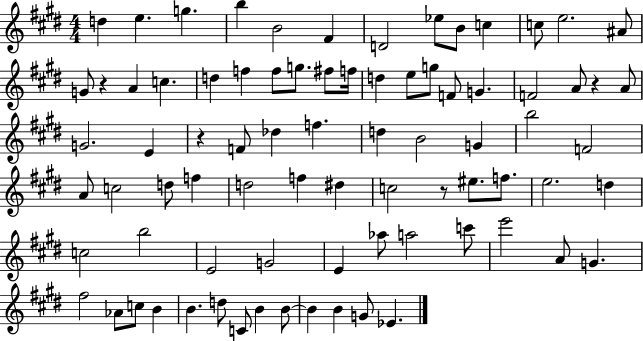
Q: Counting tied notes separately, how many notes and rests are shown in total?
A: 80